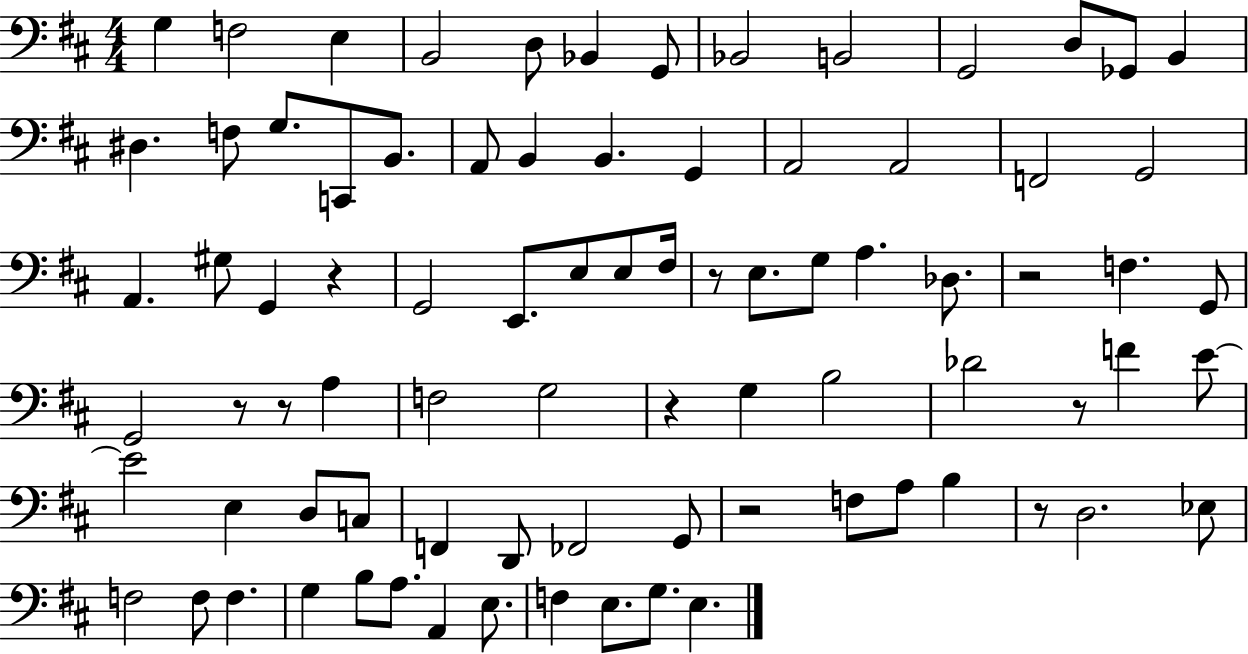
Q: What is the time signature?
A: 4/4